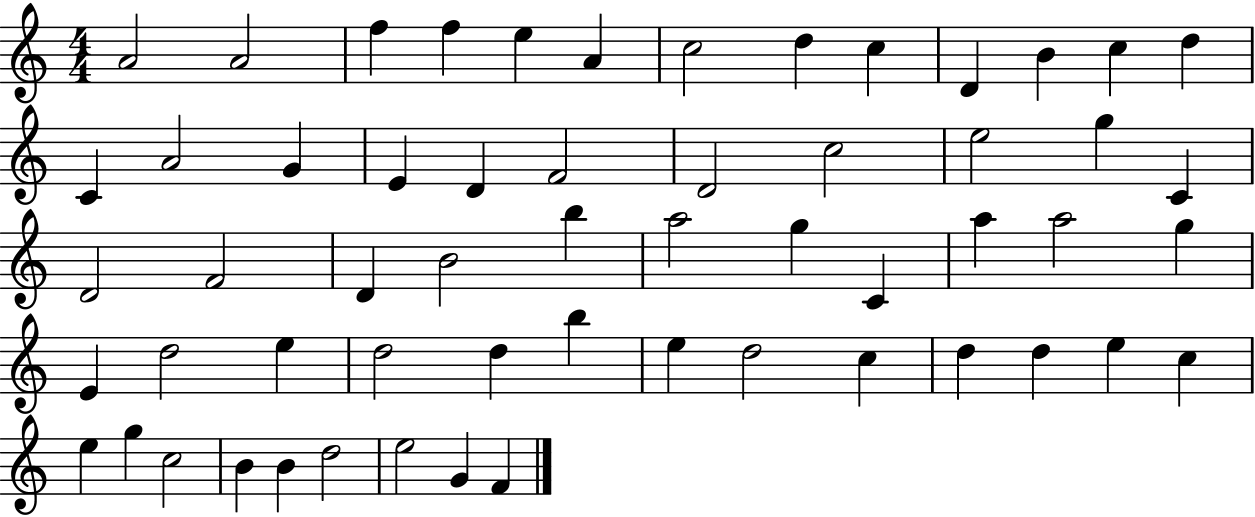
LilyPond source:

{
  \clef treble
  \numericTimeSignature
  \time 4/4
  \key c \major
  a'2 a'2 | f''4 f''4 e''4 a'4 | c''2 d''4 c''4 | d'4 b'4 c''4 d''4 | \break c'4 a'2 g'4 | e'4 d'4 f'2 | d'2 c''2 | e''2 g''4 c'4 | \break d'2 f'2 | d'4 b'2 b''4 | a''2 g''4 c'4 | a''4 a''2 g''4 | \break e'4 d''2 e''4 | d''2 d''4 b''4 | e''4 d''2 c''4 | d''4 d''4 e''4 c''4 | \break e''4 g''4 c''2 | b'4 b'4 d''2 | e''2 g'4 f'4 | \bar "|."
}